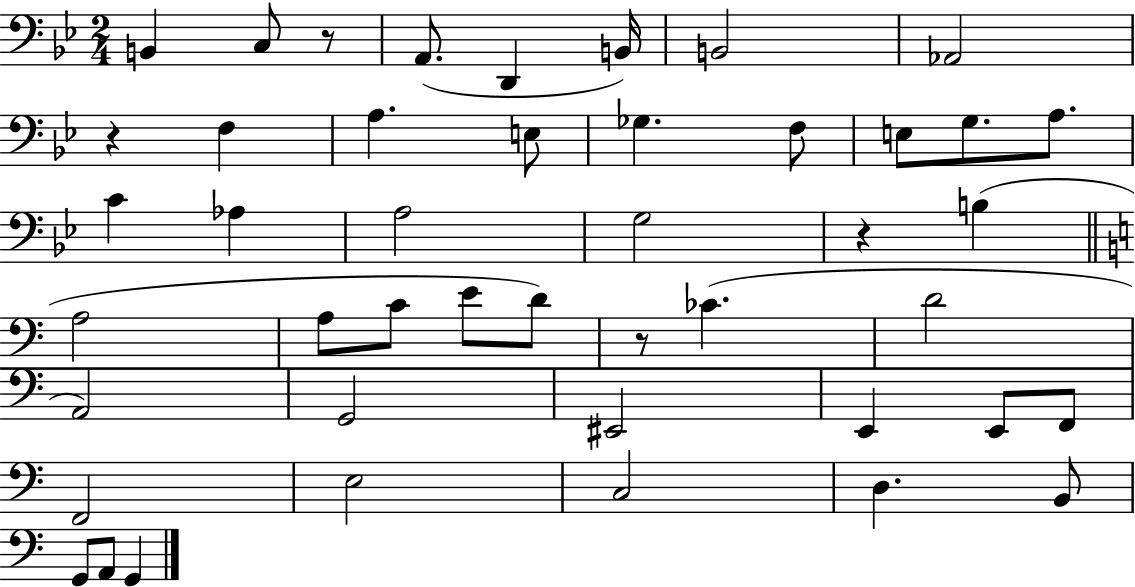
B2/q C3/e R/e A2/e. D2/q B2/s B2/h Ab2/h R/q F3/q A3/q. E3/e Gb3/q. F3/e E3/e G3/e. A3/e. C4/q Ab3/q A3/h G3/h R/q B3/q A3/h A3/e C4/e E4/e D4/e R/e Cb4/q. D4/h A2/h G2/h E#2/h E2/q E2/e F2/e F2/h E3/h C3/h D3/q. B2/e G2/e A2/e G2/q